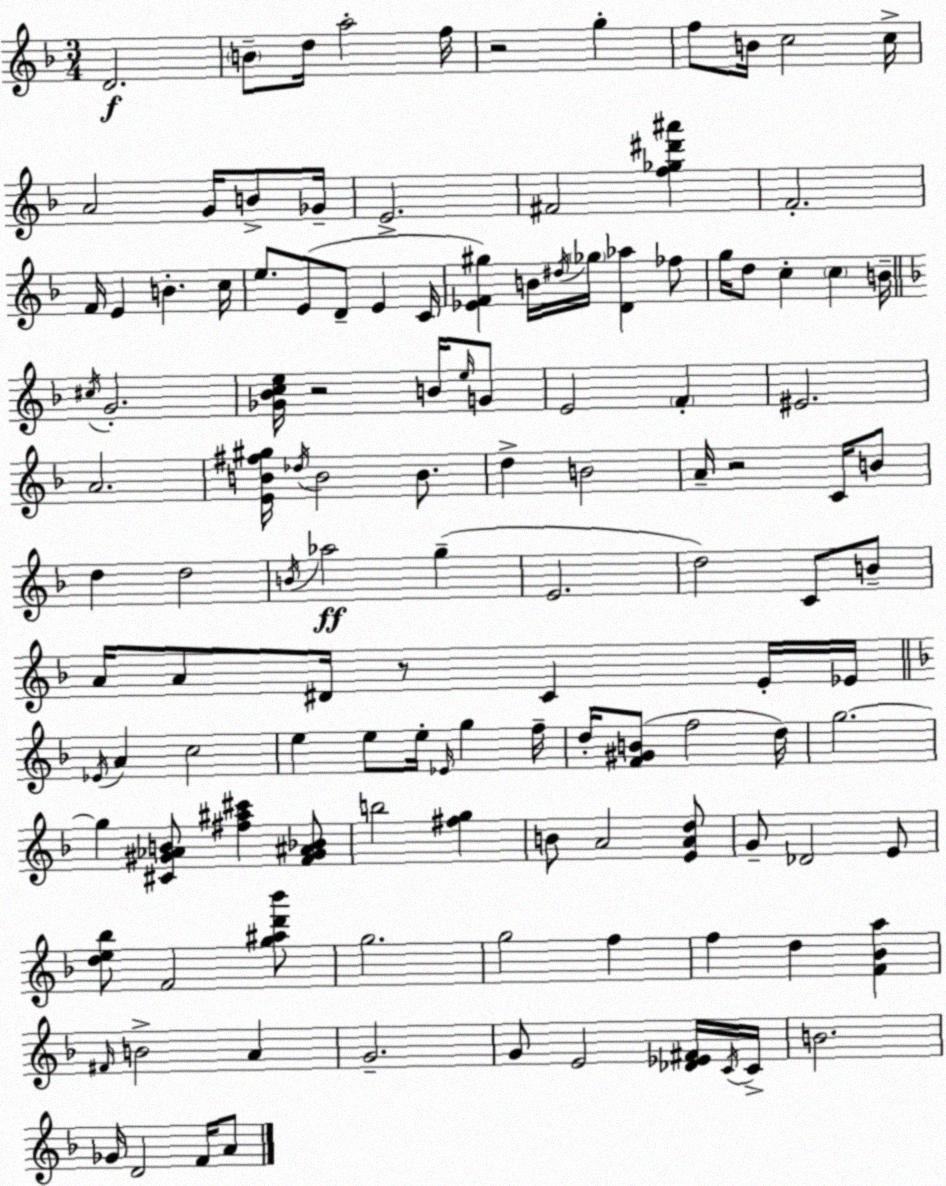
X:1
T:
M:3/4
L:1/8
K:Dm
!f!D6 | !tenuto!=B d/2 .a4 f/2 | z4 .g2 | f =B/2 c4 !accent!c/2 |
A4 G/2 !accent!=B !tenuto!_G/2 | !accent!E6 | ^F4 [=f_g^d'^a']2 | .F6 |
F/2 E2 .=B3 c/2 | e3/2 (E !tenuto!D E2 C/2 | [_EF^g]2) =B/2 {/^d/2} _g/2 [=D_a]2 _f | g/2 d .c2 c2 !tenuto!=B/2 ||
K:Dm
{/^c/2} .G6 | [_GBce]/2 z4 =B/2 {e/2} =G | E4 .F2 | ^E6 |
A6 | [E=B^f^g]/2 {/_d/2} =B4 =B3/2 | !accent!d2 =B4 | !tenuto!A/2 z4 C/2 =B |
d2 d4 | {/=B/2} !ff!_a4 (!tenuto!g2 | E6 | d4) C !tenuto!=B |
A/2 A ^D/2 z C2 .E/2 _E/2 ||
K:F
{/_E/2} A2 c4 | e2 e .e/2 {_E/2} g2 !tenuto!f/2 | .d/2 ([F^G=B] f4 d/2) | g6- |
g2 [^C^G_A=B] [^f^a^c']2 [=F^G^A_B] | =b4 [^fg]2 | =B A4 [EAd] | !tenuto!G _D4 E |
[deb] F4 [g^ad'b'] | g6 | g4 f2 | f2 d2 [FBa]2 |
{^F/2} !accent!=B4 A2 | !tenuto!G6 | G E4 [_D_E^F]/2 {/C/2} !accent!C/2 | =B6 |
_G/2 D4 F/2 A |]